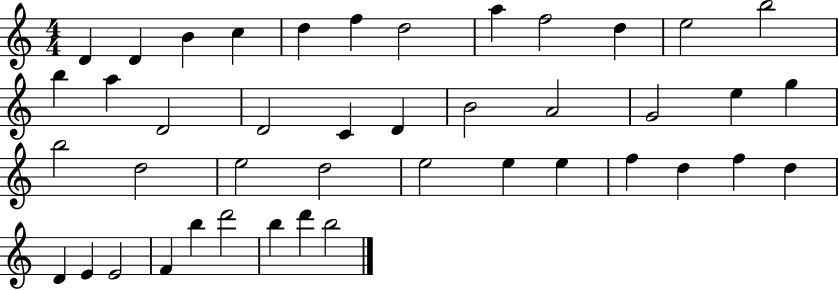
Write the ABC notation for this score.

X:1
T:
M:4/4
L:1/8
K:C
D2 D2 B2 c2 | d2 f2 d4 | a2 f4 d2 | e4 b4 |
b2 a2 D4 | D4 C2 D2 | B4 A4 | G4 e2 g2 |
b4 d4 | e4 d4 | e4 e2 e2 | f2 d2 f2 d2 |
D2 E2 E4 | F2 b2 d'4 | b2 d'2 b4 |]